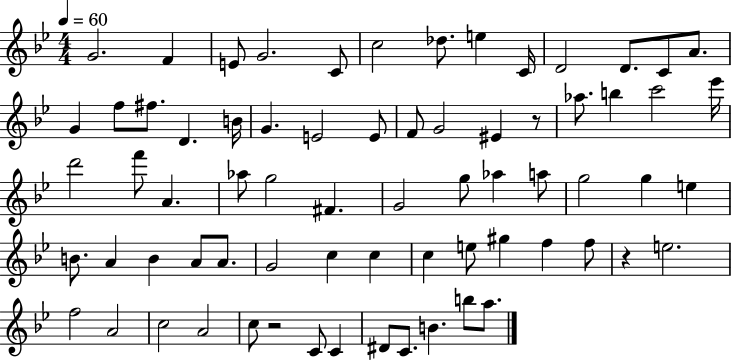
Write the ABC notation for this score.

X:1
T:
M:4/4
L:1/8
Q:1/4=60
K:Bb
G6 F2 | =E G6 C | c4 _d3/2 =e2 C/2 | D4 D3/2 C A3/2 |
G2 f ^f3/2 D3 =B/2 | G3 =E4 =E | F G4 ^E2 z | _a3/2 =b2 c'4 e'/2 |
d'4 f' A3 | _a g4 ^F3 | G4 g _a2 =a | g4 g2 =e2 |
=B3/2 A2 =B2 A A3/2 | G4 c2 c2 | c2 =e ^g2 f2 f | z2 =e6 |
f4 A4 | c4 A4 | c z4 C C2 | ^D C3/2 =B3 =b a3/2 |]